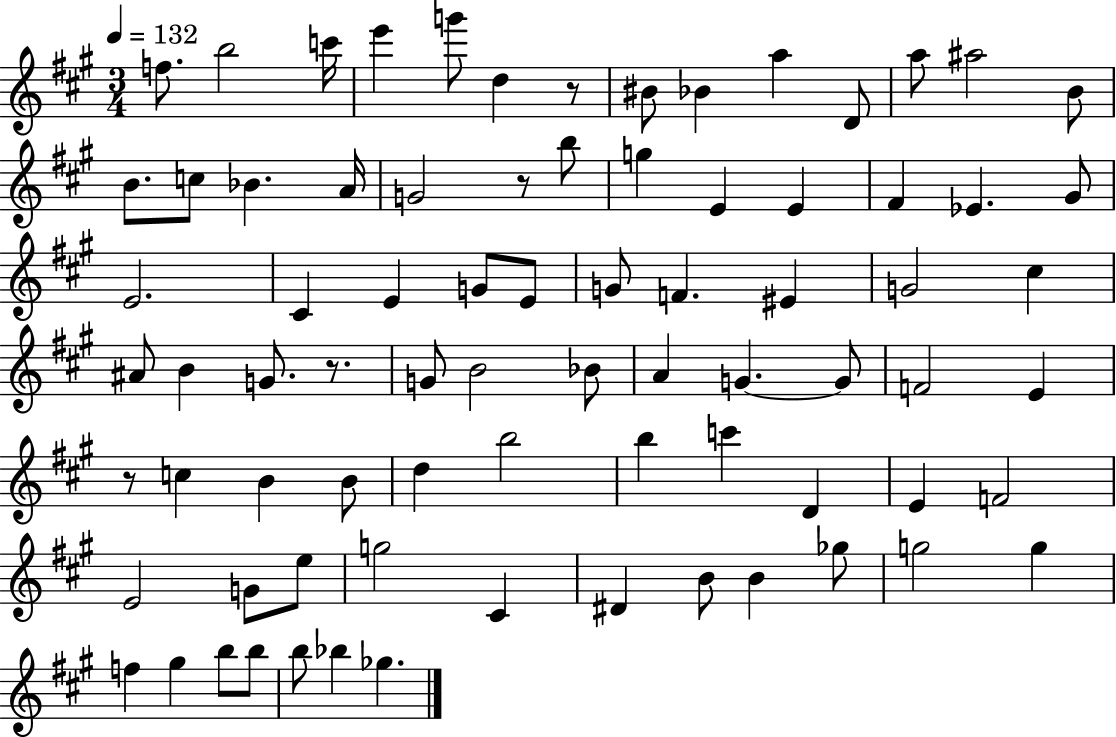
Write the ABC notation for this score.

X:1
T:
M:3/4
L:1/8
Q:1/4=132
K:A
=f3/2 b4 =c'/2 | e'2 =g' d2 z | ^B _B2 a2 D | a ^a4 B |
B3/2 =c _B3 A/2 | =G4 z b | =g2 E2 E2 | F2 _E3 G |
E6 | C2 E2 =G E | =G =F3 ^E2 | =G4 c2 |
^A B2 =G3/2 z3/2 | =G B4 _B | A2 =G3- =G | =F4 E2 |
z =c2 B2 B | d2 b4 | b2 =c'2 D2 | E2 =F4 |
E4 =G e | =g4 C2 | ^D2 B B2 _g | =g4 =g2 |
=f2 g2 b b | b _b2 _g3 |]